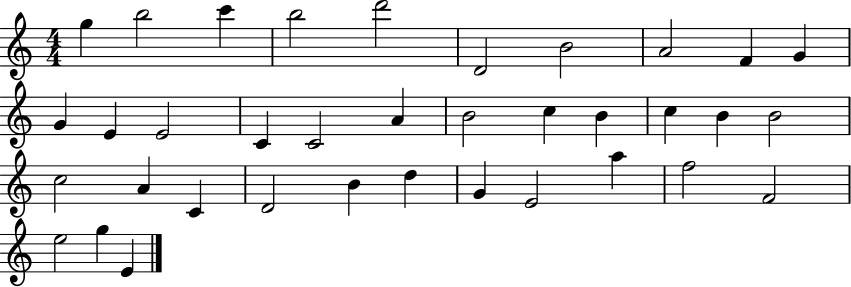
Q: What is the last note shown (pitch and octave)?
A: E4